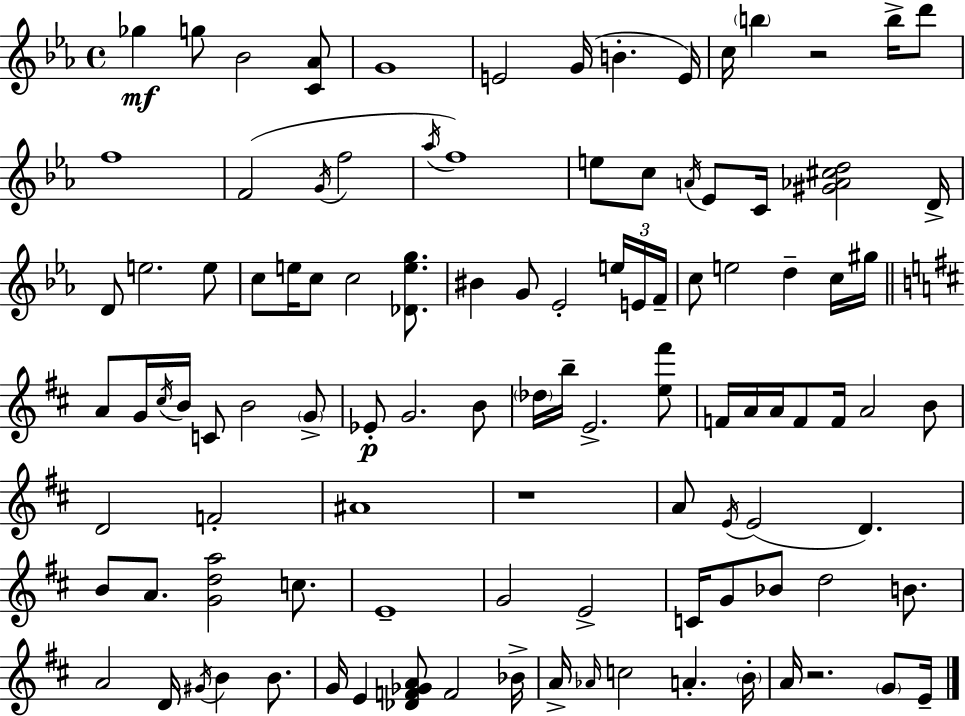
Gb5/q G5/e Bb4/h [C4,Ab4]/e G4/w E4/h G4/s B4/q. E4/s C5/s B5/q R/h B5/s D6/e F5/w F4/h {G4/s} F5/h {Ab5/s} F5/w E5/e C5/e {A4/s} Eb4/e C4/s [G#4,Ab4,C#5,D5]/h D4/s D4/e E5/h. E5/e C5/e E5/s C5/e C5/h [Db4,E5,G5]/e. B#4/q G4/e Eb4/h 3(E5/s E4/s F4/s) C5/e E5/h D5/q C5/s G#5/s A4/e G4/s {C#5/s} B4/s C4/e B4/h G4/e Eb4/e G4/h. B4/e Db5/s B5/s E4/h. [E5,F#6]/e F4/s A4/s A4/s F4/e F4/s A4/h B4/e D4/h F4/h A#4/w R/w A4/e {E4/s} E4/h D4/q. B4/e A4/e. [G4,D5,A5]/h C5/e. E4/w G4/h E4/h C4/s G4/e Bb4/e D5/h B4/e. A4/h D4/s {G#4/s} B4/q B4/e. G4/s E4/q [Db4,F4,Gb4,A4]/e F4/h Bb4/s A4/s {Ab4/s} C5/h A4/q. B4/s A4/s R/h. G4/e E4/s